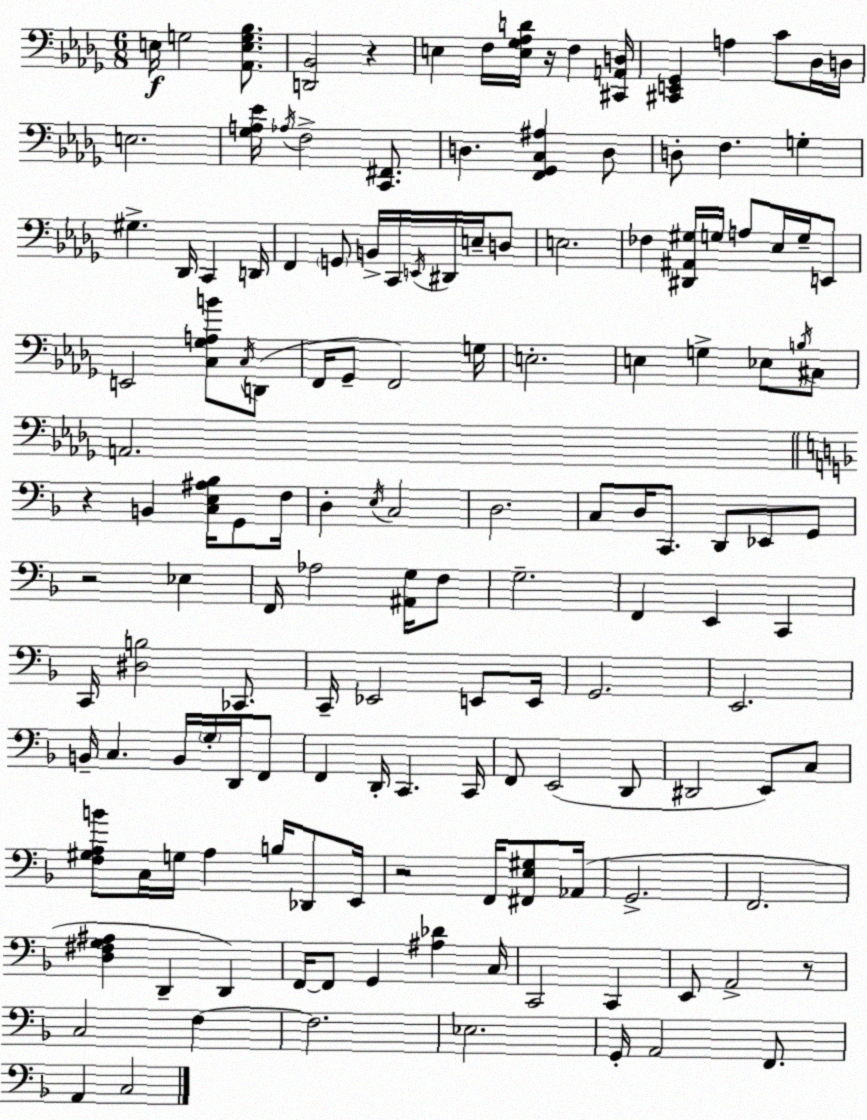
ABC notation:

X:1
T:
M:6/8
L:1/8
K:Bbm clef=bass
!f!=E,/2 =G,4 [A,,=E,=G,B,]3/2 | [=D,,B,,]4 z2 | =E,2 F,/2 [=E,G,A,=D]/2 z/2 F,2 [^C,,=A,,=D,]/2 | [^C,,=E,,G,,]2 =A,2 =C D,/2 =D,/2 |
=E,6 | [G,=A,E]/2 {/_A,/2} !accent!F,4 [C,,^F,,]3/2 | =D,3 [F,,G,,C,^A,]2 =D, | .=D, F,3 .=G,2 |
!accent!^G,3 D,,/2 C,,2 =D,,/2 | F,,2 =G,, !accent!=B,,/2 C,,/2 {/=E,,/2} ^D,,/2 !tenuto!=E,/2 =D, | =E,6 | _F,2 [^D,,^A,,^G,]/2 =G,/2 =A, E,/2 !tenuto!=G,/2 =E,, |
=E,,4 [C,G,=A,=B] {/C,/2} (=D,, | F,,/2 !tenuto!G,, F,,4) =G,/2 | .=E,6 | =E,2 !accent!=G,2 _E, {/=B,/2} ^C, |
=A,,6 ||
K:F clef=bass
z2 =B,,2 [C,E,^A,_B,]/2 G,, F,/2 | .D,2 {/E,/2} C,4 | D,6 | C, D,/2 C,,3/2 D,, _E,, G,, |
z4 _E,2 | F,,/2 _A,4 [^A,,G,]/2 F, | !tenuto!G,6 | F,,2 E,,2 C,,2 |
C,,/2 [^D,=B,]4 _C,,3/2 | !tenuto!C,,/2 _E,,4 =E,, =E,,/2 | G,,6 | E,,6 |
!tenuto!=B,,/2 C,3 =B,,/2 .G,/2 D,,/2 F,, | F,,2 .D,,/2 C,,3 C,,/2 | F,, (E,,4 D,, | ^D,,4 E,,) C, |
[F,^G,A,=B] C,/2 =G,/2 A,2 =B,/2 _D,, E,,/2 | z4 F,,/2 [^F,,E,^G,] (_A,,/2 | !accent!G,,6 | F,,6 |
[D,^F,G,^A,]2 !tenuto!D,,2 D,,2) | F,,/2- F,, G,,2 [^A,_D]2 C,/2 | C,,4 C,,2 | E,, !accent!A,,4 z |
C,4 F,2- | F,6 | _E,6 | .G,,/2 A,,4 F,,3/2 |
A,,2 C,4 |]